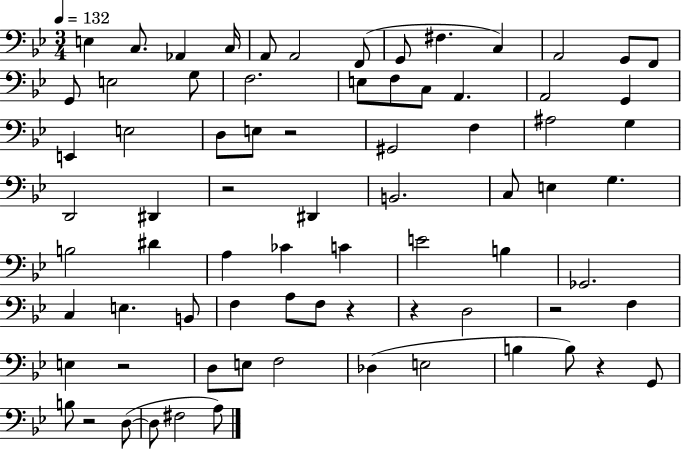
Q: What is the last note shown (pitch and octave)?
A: A3